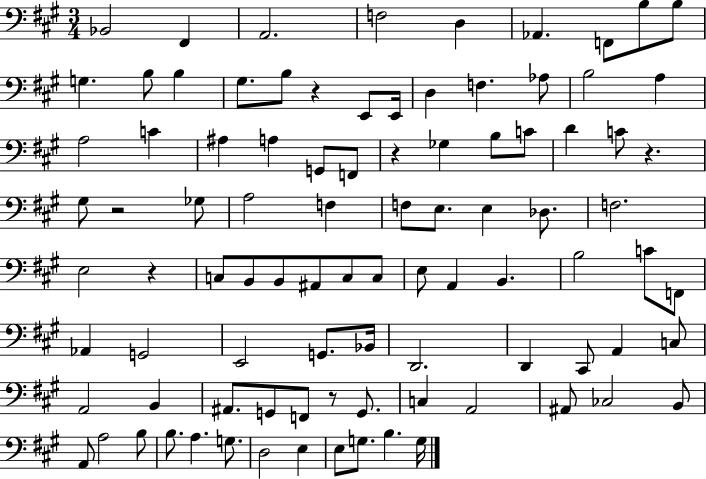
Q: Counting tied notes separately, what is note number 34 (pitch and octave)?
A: Gb3